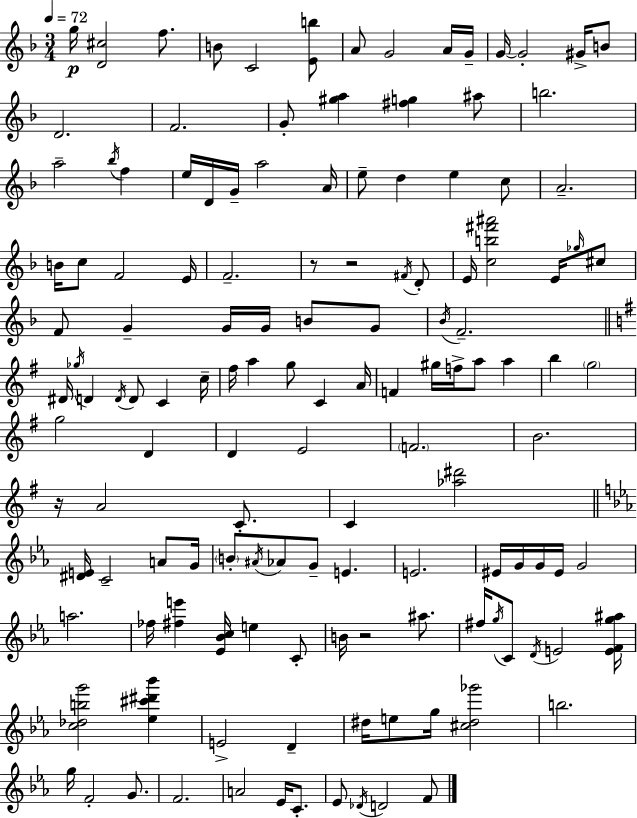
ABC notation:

X:1
T:
M:3/4
L:1/8
Q:1/4=72
K:Dm
!p!g/2 [D^c]4 f3/2 | =B C4 [E=b] | A G4 A/2 !tenuto!G/2 | G/2- .G4 !accent!^G/2 =B |
D6 | F6 | .G [^ga]2 [^f=g]2 ^a | =b6 |
!tenuto!a4 {/b/2} f2 | e/2 D/2 !tenuto!G/2 a4 A/2 | !tenuto!e d2 e2 c | !tenuto!A6 |
=B/2 c F4 E/2 | !tenuto!F6 | z z4 {/^F/2} .D | E/2 [c=b^f'^a']4 E/2 {_g/2} ^c |
F !tenuto!G2 G/2 G/2 =B G | {/B/2} !tenuto!F6 ||
K:Em
^D/2 {/_g/2} =D2 {/=D/2} =D C2 !tenuto!c/2 | f/2 a2 g C2 A/2 | =F2 ^g/2 !accent!=f/2 a a2 | b2 g4 |
g4 D2 | D2 E4 | =F6 | B6 |
z/2 A4 .C3/2 | C2 [_a^d']4 ||
K:Eb
[^D=E]/2 !tenuto!C4 =A G/2 | .=B {/^A/2} _A !tenuto!G =E3 | =E6 | ^E/2 G/2 G/2 ^E/2 G4 |
=a6 | _f/2 [^f=e']2 [_EBc]/2 =e2 .C | =B/2 z4 ^a3/2 | ^f/2 {/g/2} C {/D/2} =E4 [=E=Fg^a]/2 |
[c_d=bg']4 [e^c'^d'_b']2 | !accent!=E4 !tenuto!D2 | ^d/2 =e g/2 [^c^d_g']4 | =b6 |
g/2 .F4 G3/2 | F6 | =A4 E/2 .C3/2 | E {/_D/2} =D4 F |]